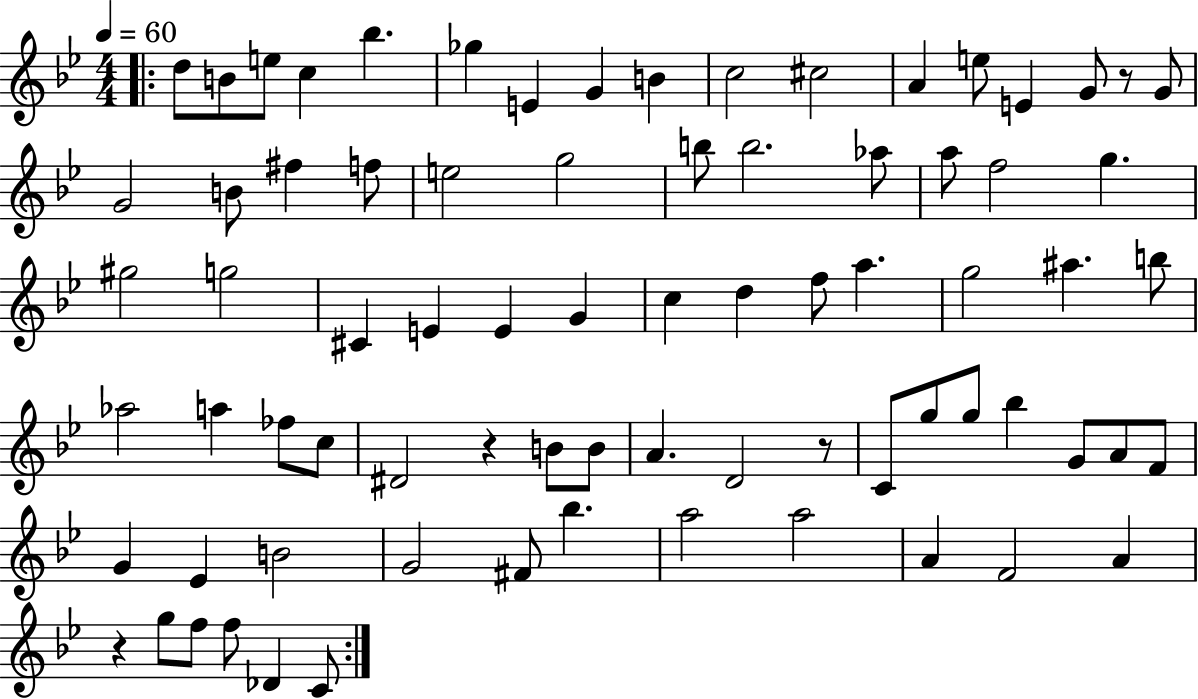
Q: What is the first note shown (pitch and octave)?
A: D5